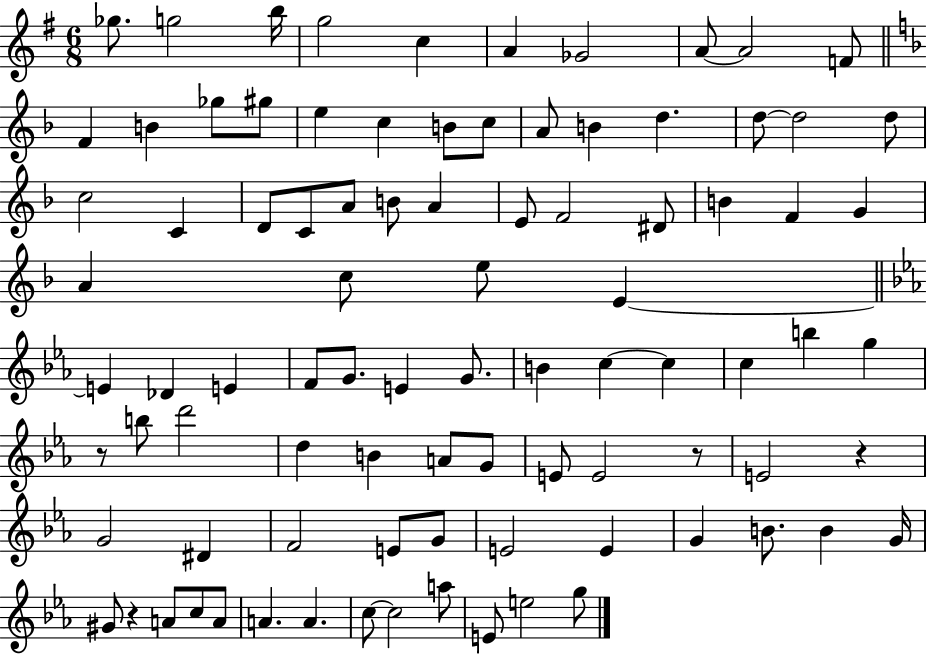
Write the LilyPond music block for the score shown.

{
  \clef treble
  \numericTimeSignature
  \time 6/8
  \key g \major
  ges''8. g''2 b''16 | g''2 c''4 | a'4 ges'2 | a'8~ a'2 f'8 | \break \bar "||" \break \key d \minor f'4 b'4 ges''8 gis''8 | e''4 c''4 b'8 c''8 | a'8 b'4 d''4. | d''8~ d''2 d''8 | \break c''2 c'4 | d'8 c'8 a'8 b'8 a'4 | e'8 f'2 dis'8 | b'4 f'4 g'4 | \break a'4 c''8 e''8 e'4~ | \bar "||" \break \key ees \major e'4 des'4 e'4 | f'8 g'8. e'4 g'8. | b'4 c''4~ c''4 | c''4 b''4 g''4 | \break r8 b''8 d'''2 | d''4 b'4 a'8 g'8 | e'8 e'2 r8 | e'2 r4 | \break g'2 dis'4 | f'2 e'8 g'8 | e'2 e'4 | g'4 b'8. b'4 g'16 | \break gis'8 r4 a'8 c''8 a'8 | a'4. a'4. | c''8~ c''2 a''8 | e'8 e''2 g''8 | \break \bar "|."
}